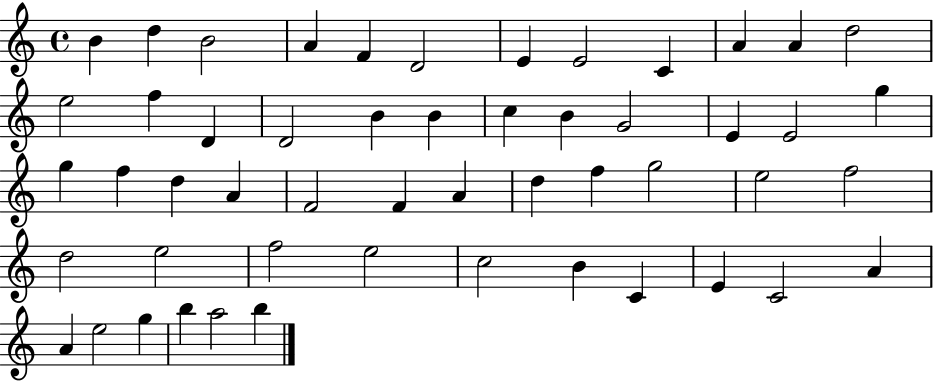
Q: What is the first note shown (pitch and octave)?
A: B4